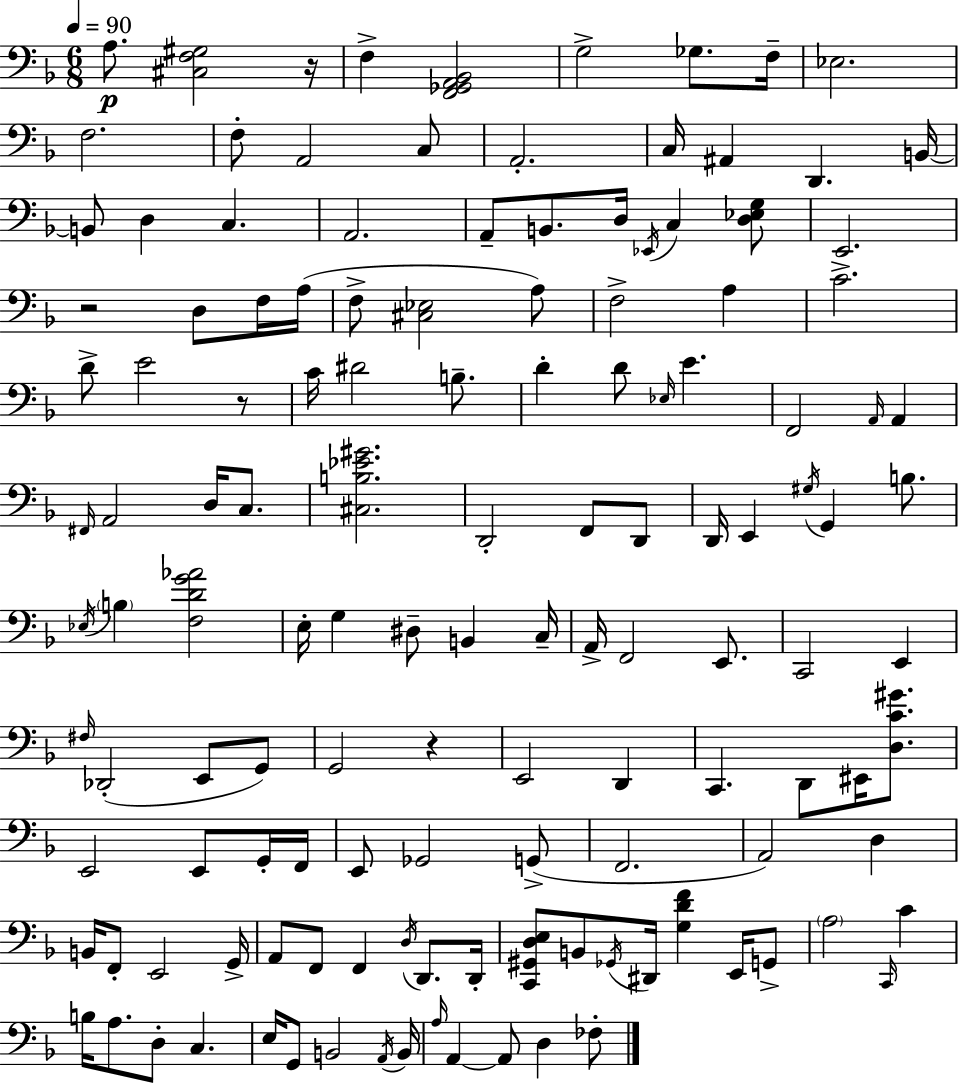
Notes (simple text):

A3/e. [C#3,F3,G#3]/h R/s F3/q [F2,Gb2,A2,Bb2]/h G3/h Gb3/e. F3/s Eb3/h. F3/h. F3/e A2/h C3/e A2/h. C3/s A#2/q D2/q. B2/s B2/e D3/q C3/q. A2/h. A2/e B2/e. D3/s {Eb2/s} C3/q [D3,Eb3,G3]/e E2/h. R/h D3/e F3/s A3/s F3/e [C#3,Eb3]/h A3/e F3/h A3/q C4/h. D4/e E4/h R/e C4/s D#4/h B3/e. D4/q D4/e {Eb3/s} E4/q. F2/h {A2/s} A2/q {F#2/s} A2/h D3/s C3/e. [C#3,B3,Eb4,G#4]/h. D2/h F2/e D2/e D2/s E2/q {G#3/s} G2/q B3/e. {Eb3/s} B3/q [F3,D4,G4,Ab4]/h E3/s G3/q D#3/e B2/q C3/s A2/s F2/h E2/e. C2/h E2/q {F#3/s} Db2/h E2/e G2/e G2/h R/q E2/h D2/q C2/q. D2/e E#2/s [D3,C4,G#4]/e. E2/h E2/e G2/s F2/s E2/e Gb2/h G2/e F2/h. A2/h D3/q B2/s F2/e E2/h G2/s A2/e F2/e F2/q {D3/s} D2/e. D2/s [C2,G#2,D3,E3]/e B2/e {Gb2/s} D#2/s [G3,D4,F4]/q E2/s G2/e A3/h {C2/s} C4/q B3/s A3/e. D3/e C3/q. E3/s G2/e B2/h {A2/s} B2/s {A3/s} A2/q A2/e D3/q Fb3/e